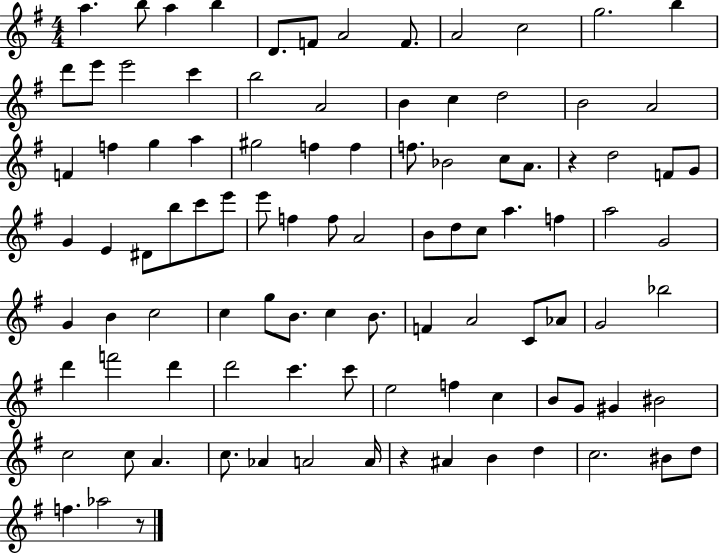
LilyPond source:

{
  \clef treble
  \numericTimeSignature
  \time 4/4
  \key g \major
  a''4. b''8 a''4 b''4 | d'8. f'8 a'2 f'8. | a'2 c''2 | g''2. b''4 | \break d'''8 e'''8 e'''2 c'''4 | b''2 a'2 | b'4 c''4 d''2 | b'2 a'2 | \break f'4 f''4 g''4 a''4 | gis''2 f''4 f''4 | f''8. bes'2 c''8 a'8. | r4 d''2 f'8 g'8 | \break g'4 e'4 dis'8 b''8 c'''8 e'''8 | e'''8 f''4 f''8 a'2 | b'8 d''8 c''8 a''4. f''4 | a''2 g'2 | \break g'4 b'4 c''2 | c''4 g''8 b'8. c''4 b'8. | f'4 a'2 c'8 aes'8 | g'2 bes''2 | \break d'''4 f'''2 d'''4 | d'''2 c'''4. c'''8 | e''2 f''4 c''4 | b'8 g'8 gis'4 bis'2 | \break c''2 c''8 a'4. | c''8. aes'4 a'2 a'16 | r4 ais'4 b'4 d''4 | c''2. bis'8 d''8 | \break f''4. aes''2 r8 | \bar "|."
}